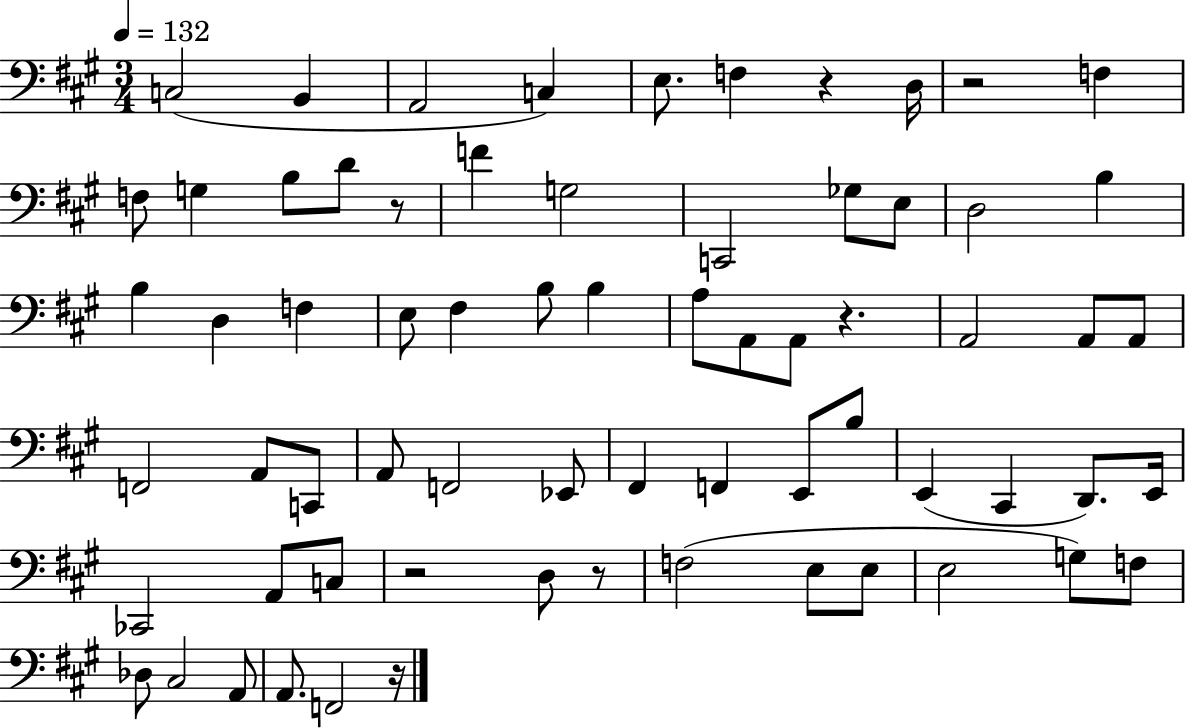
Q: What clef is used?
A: bass